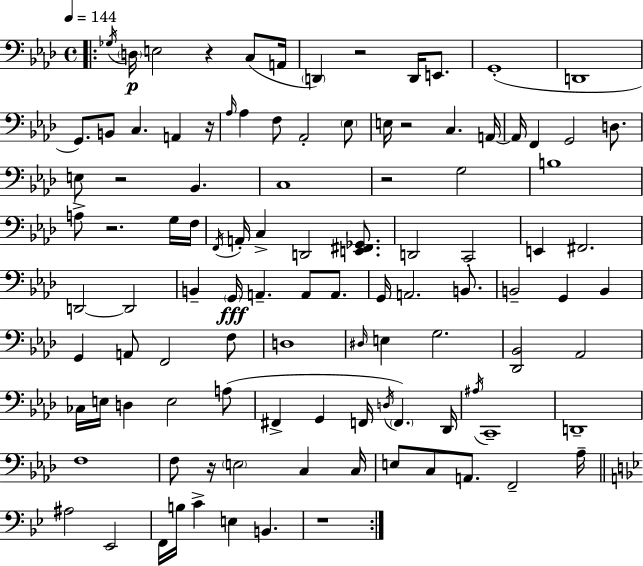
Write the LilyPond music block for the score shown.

{
  \clef bass
  \time 4/4
  \defaultTimeSignature
  \key aes \major
  \tempo 4 = 144
  \repeat volta 2 { \bar ".|:" \acciaccatura { ges16 }\p \parenthesize d16 e2 r4 c8( a,16 | \parenthesize d,4) r2 d,16 e,8. | g,1-.( | d,1 | \break g,8.) b,8 c4. a,4 r16 | \grace { aes16 } aes4 f8 aes,2-. \parenthesize ees8 | e16 r2 c4. a,16~ | a,16 f,4 g,2 d8. | \break e8 r2 bes,4. | c1 | r2 g2 | b1 | \break a8-> r2. g16 f16 | \acciaccatura { f,16 } a,16-. c4-> d,2 <e, fis, ges,>8. | d,2 c,2-. | e,4 fis,2. | \break d,2~ d,2 | b,4-- \parenthesize g,16\fff a,4.-- a,8 a,8. | g,16 a,2. b,8. | b,2-- g,4 b,4 | \break g,4 a,8 f,2 f8 | d1 | \grace { dis16 } e4 g2. | <des, bes,>2 aes,2 | \break ces16 e16 d4 e2 a8( | fis,4-> g,4 f,16 \acciaccatura { d16 } \parenthesize f,4.) des,16 | \acciaccatura { ais16 } c,1-- | d,1-- | \break f1 | f8 r16 \parenthesize e2 c4 c16 | e8 c8 a,8. f,2-- aes16-- | \bar "||" \break \key g \minor ais2 ees,2 | f,16 b16 c'4-> e4 b,4. | r1 | }
}